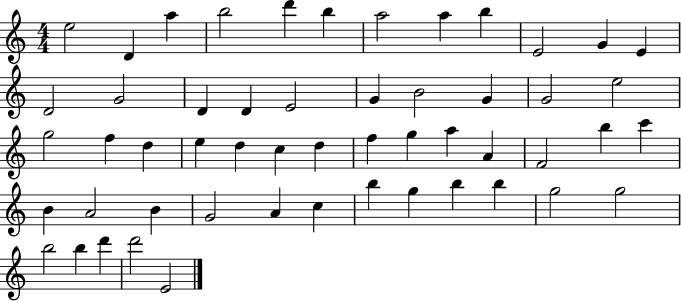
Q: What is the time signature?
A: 4/4